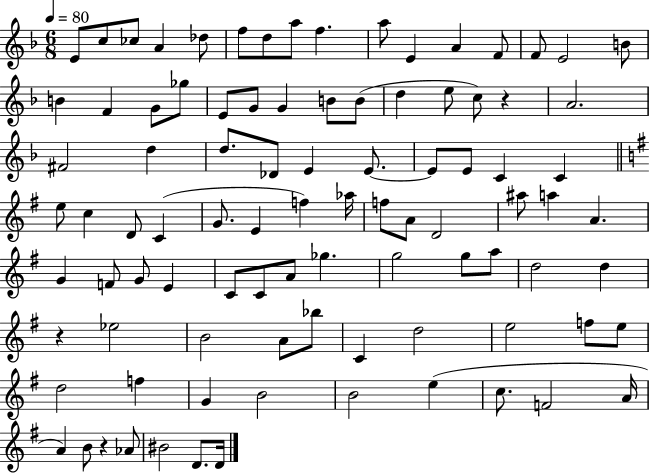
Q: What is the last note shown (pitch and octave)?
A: D4